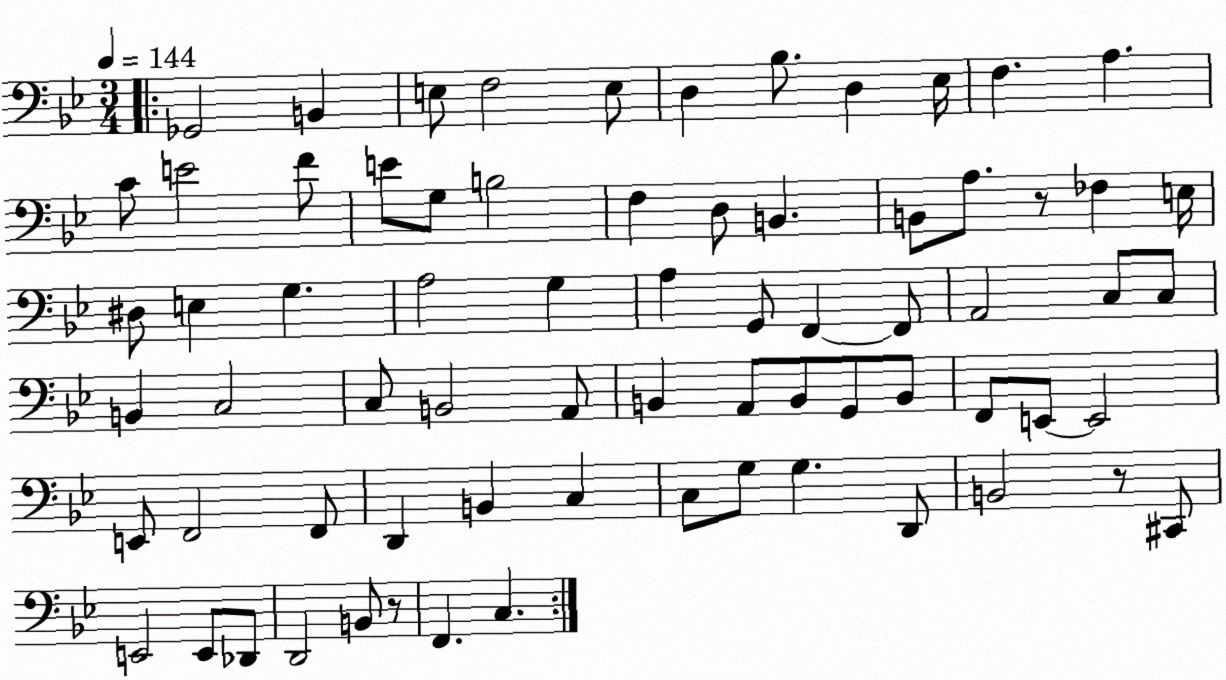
X:1
T:
M:3/4
L:1/8
Q:1/4=144
K:Bb clef=bass
|: _G,,4 =B,,2 | =E, F,4 =E, | D,2 B,3/2 D,2 E,/2 | F,3 A,3 |
C =E4 F | =E G, =B,4 | F,2 D, =B,,3 | =B,, A,3/2 z _F,2 =E,/2 |
^D, =E,2 G,3 | A,4 G,2 | A,2 G,, F,,2- F,, | A,,4 C, C, |
=B,,2 C,4 | C, =B,,4 A,, | =B,,2 A,, =B,, G,, =B,, | F,, =E,,- =E,,4 |
=E,, F,,4 F,, | D,,2 =B,,2 C,2 | C, G, G,3 D,, | =B,,4 z ^C,, |
=E,,4 =E,, _D,, | D,,4 =B,, z | F,,3 C,3 :|